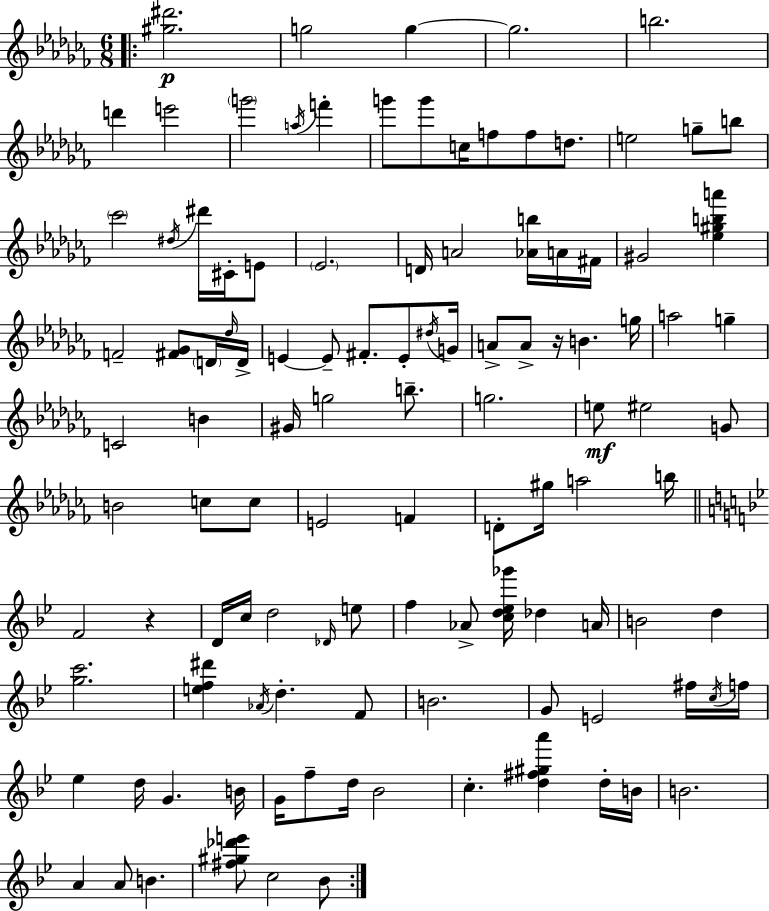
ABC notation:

X:1
T:
M:6/8
L:1/8
K:Abm
|: !p![^g^d']6 | =g4 =g2- | =g6 | =b6 |
=d'2 =e'4 | =g'4 {/=a/2} .=f'2 | =g' =g' =c/2 =f =f =d3/2 | =e4 !tenuto!=g =b |
c'4 {/^d/2} ^d'/2 .^C/2 =E | E6 | =D/2 =A4 [_A=b]/2 =A/2 ^F/2 | ^G4 [e^g=b=a']2 |
!tenuto!=F4 [^FG] =D/2 {_d/2} !accent!=D/2 | =E2- !tenuto!=E .^F3/2 .=E {/^d/2} =G/2 | !accent!=A !accent!=A z/2 =B3 =g/2 | =a4 !tenuto!=g2 |
=C4 =B2 | ^G/2 =g4 !tenuto!=b3/2 | =g6 | !mf!=e ^e4 =G |
=B4 =c =c | =E4 =F2 | .=D ^g/2 =a4 =b/2 ||
K:Bb
F4 z2 | D/2 c/2 d4 {_D/2} =e | f2 !accent!_A [cde_g']/2 _d2 =A/2 | =B4 d2 |
[gc']6 | [=ef^d']2 {/_A/2} .=d3 F | =B6 | G =E4 ^f/2 {/c/2} =f/2 |
e2 d/2 G3 =B/2 | G/2 !tenuto!f d/2 B4 | .c3 [d^f^ga']2 .d/2 =B/2 | =B6 |
A2 A =B3 | [^f^g_d'=e'] c4 B :|